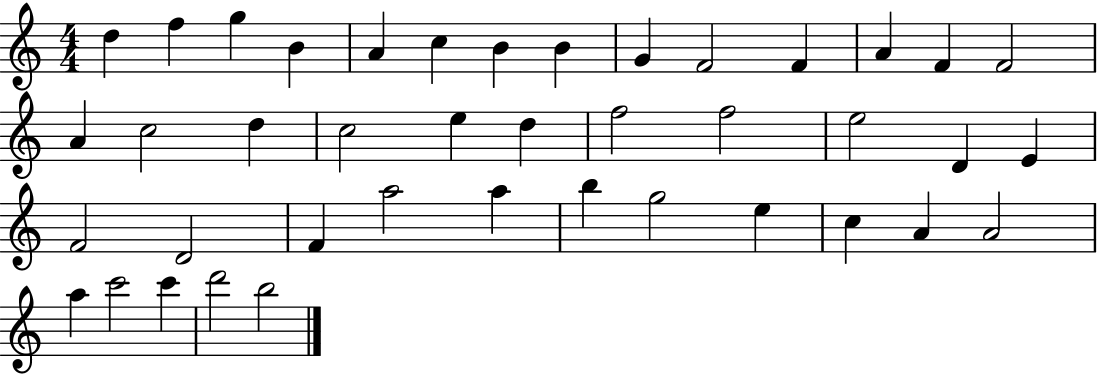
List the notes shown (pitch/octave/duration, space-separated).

D5/q F5/q G5/q B4/q A4/q C5/q B4/q B4/q G4/q F4/h F4/q A4/q F4/q F4/h A4/q C5/h D5/q C5/h E5/q D5/q F5/h F5/h E5/h D4/q E4/q F4/h D4/h F4/q A5/h A5/q B5/q G5/h E5/q C5/q A4/q A4/h A5/q C6/h C6/q D6/h B5/h